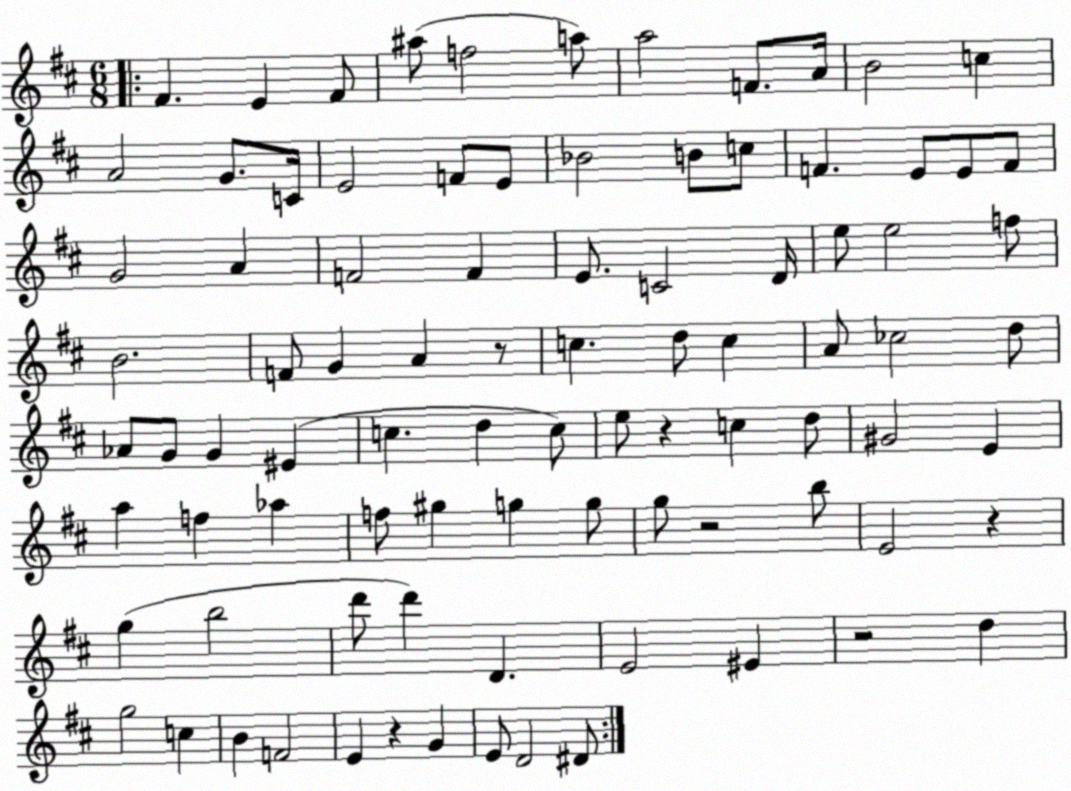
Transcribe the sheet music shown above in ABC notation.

X:1
T:
M:6/8
L:1/8
K:D
|: F3 E2 F | (^a =f4 =a) | a4 =F3/2 A/2 | B4 =c2 |
A4 G3/2 =C/2 | E4 =F E | _B4 =B =c | =F3 E E =F |
G4 A2 | =F4 =F2 | E3/2 =C4 D/2 | e e4 =f |
B6 | =F G2 A2 z | =c3 d =c2 | A _c4 d |
_A G G2 (^E2 | =c3 d2 =c) | e z2 =c2 d | ^G4 E2 |
a2 =f2 _a2 | =f ^g2 =g2 =g | g z4 b | E4 z2 |
(g2 b4 | d' d'2) D3 | E4 ^E2 | z4 d2 |
g4 =c2 | B2 =F4 | E2 z2 G2 | E D4 ^D :|